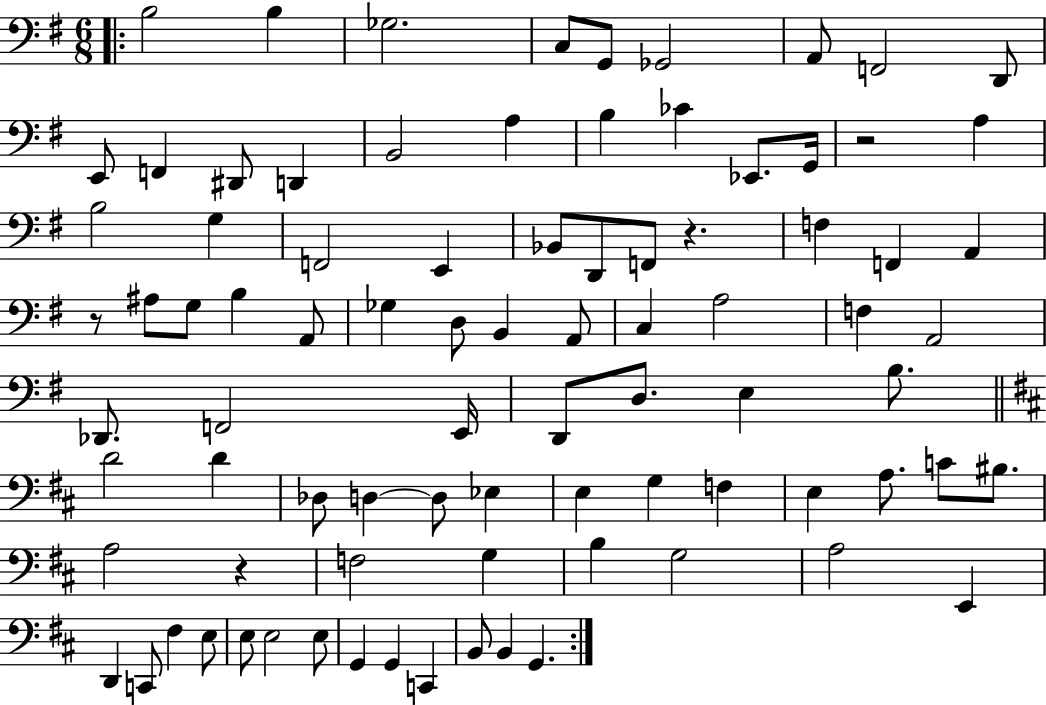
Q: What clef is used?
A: bass